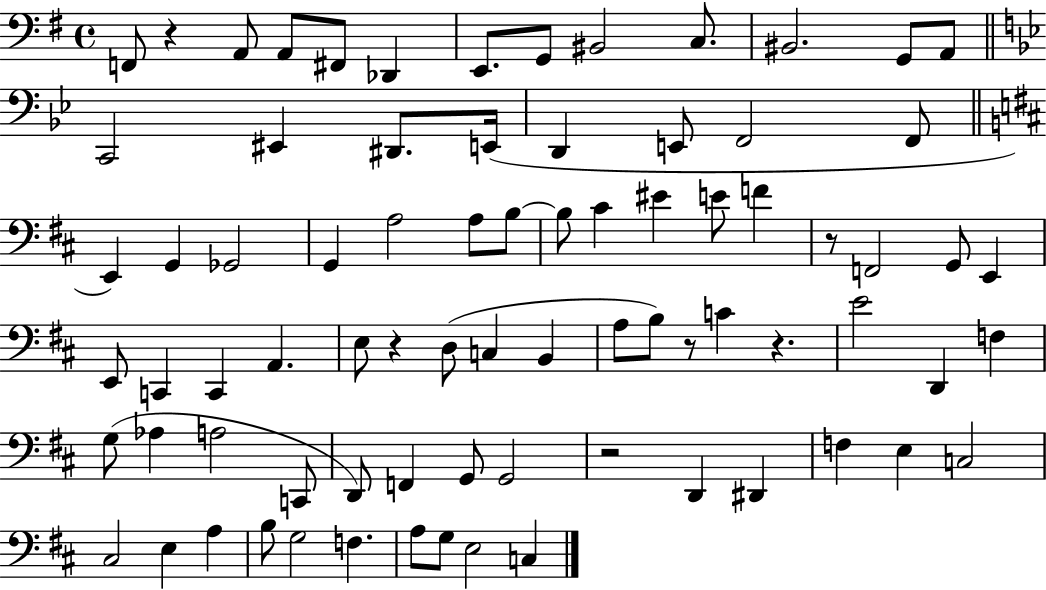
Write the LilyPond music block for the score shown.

{
  \clef bass
  \time 4/4
  \defaultTimeSignature
  \key g \major
  f,8 r4 a,8 a,8 fis,8 des,4 | e,8. g,8 bis,2 c8. | bis,2. g,8 a,8 | \bar "||" \break \key bes \major c,2 eis,4 dis,8. e,16( | d,4 e,8 f,2 f,8 | \bar "||" \break \key d \major e,4) g,4 ges,2 | g,4 a2 a8 b8~ | b8 cis'4 eis'4 e'8 f'4 | r8 f,2 g,8 e,4 | \break e,8 c,4 c,4 a,4. | e8 r4 d8( c4 b,4 | a8 b8) r8 c'4 r4. | e'2 d,4 f4 | \break g8( aes4 a2 c,8 | d,8) f,4 g,8 g,2 | r2 d,4 dis,4 | f4 e4 c2 | \break cis2 e4 a4 | b8 g2 f4. | a8 g8 e2 c4 | \bar "|."
}